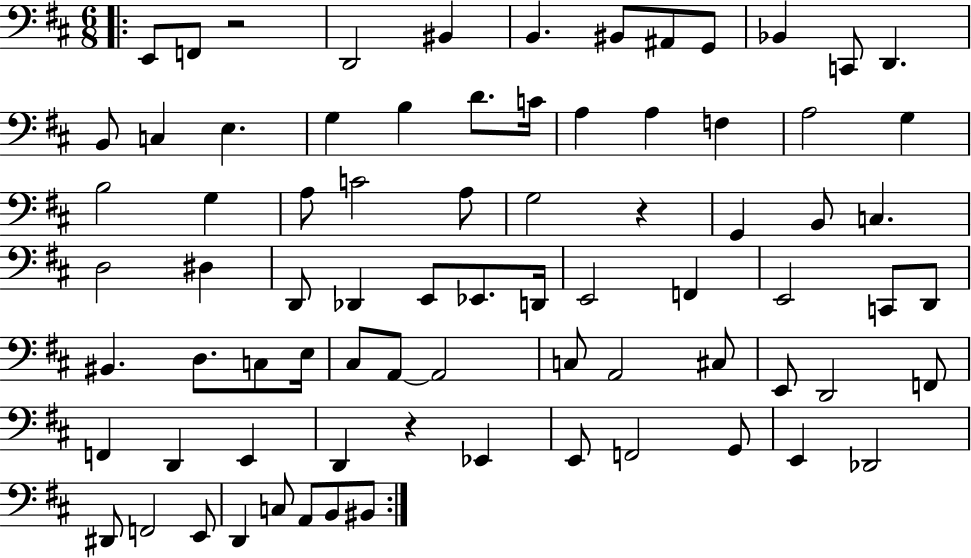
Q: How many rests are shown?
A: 3